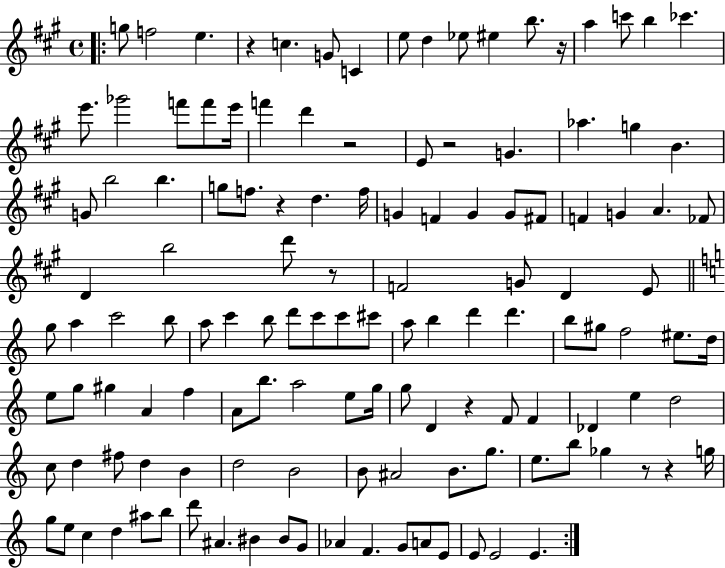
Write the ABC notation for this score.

X:1
T:
M:C
L:1/8
K:A
|: =g =f4 e3 | z2 =c3 =G =C2 | e d2 _e ^e2 b3/2 z/2 | a2 =c' b2 _c'3 |
e'3/2 _g'4 =f' =f' e'/2 | =f'2 d'2 z4 | E z4 =G3 | _a3 =g2 B3 |
=G b4 b3 | =g =f3/2 z2 d3 =f/2 | =G2 =F2 =G2 =G ^F | =F2 =G2 A3 _F |
D2 b4 d' z | =F4 =G D2 E ||
K:Am
g a2 c'4 b | a c'2 b d' c' c' ^c' | a b2 d'2 d'3 | b ^g f4 ^e3/2 d/2 |
e g ^g2 A2 f2 | A b3/2 a4 e g/2 | g D2 z2 F F2 | _D2 e2 =d4 |
c d2 ^f d2 B2 | d4 B4 | B ^A4 B3/2 g3/2 | e3/2 b _g2 z z2 =g/2 |
g e c2 d2 ^a b | d' ^A3 ^B2 ^B G | _A2 F3 G =A E | E E4 E3 :|